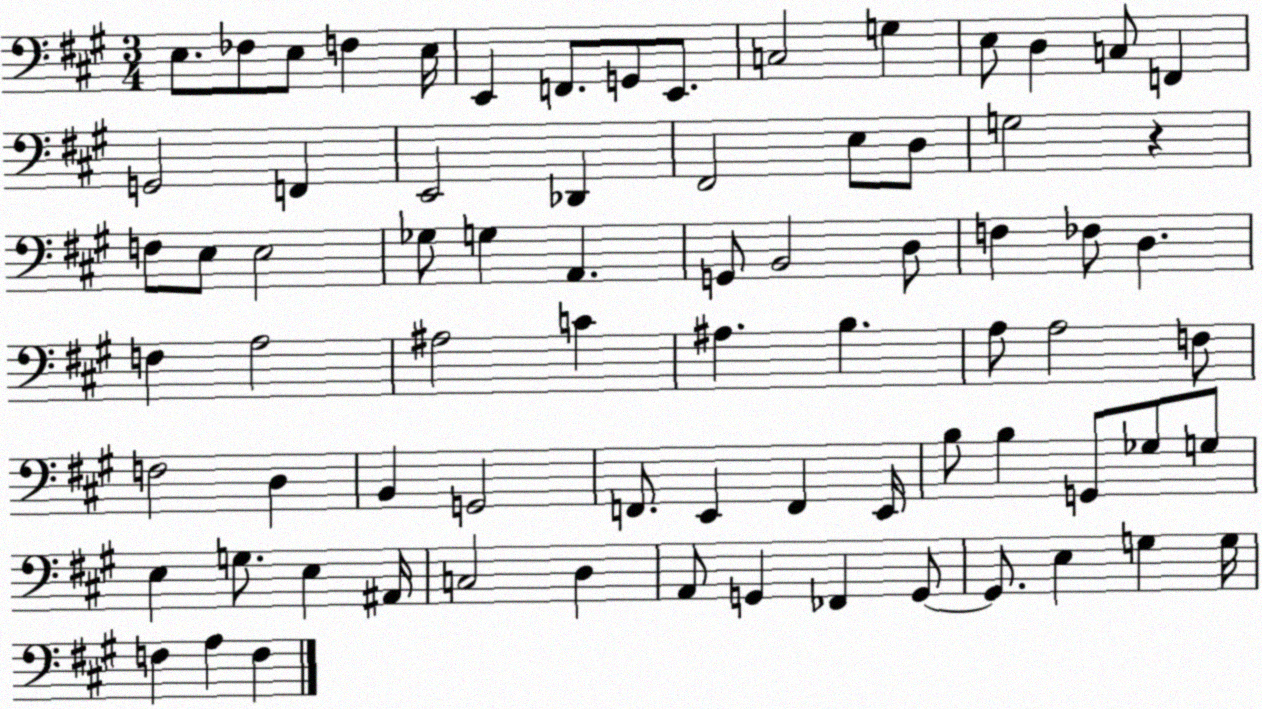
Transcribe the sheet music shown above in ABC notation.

X:1
T:
M:3/4
L:1/8
K:A clef=bass
E,3/2 _F, E, =F,2 E,/2 | E,,2 =F,,3/2 =G,, E,,3/2 | =C,4 =G,2 | E, D,2 =C, =F,,2 |
=G,,4 =F,,2 | E,,4 _D,,2 | F,,4 E, D, | =G,4 z2 |
=F, E, E,4 | _G, =G,2 A,,3 | =G,, B,,4 D, | =F,2 _F, D,3 |
=F,2 A,4 | ^A,4 =C2 | ^A,3 B,3 | A, A,4 =F, |
=F,4 D,2 | B,,2 =G,,4 | =F,,3/2 E,,2 =F,,2 E,,/2 | B, B,2 =G,, _G, =G, |
E,2 =G,3/2 E,2 ^A,,/2 | =C,4 D,2 | A,, =G,,2 _F,,2 =G,,- | =G,,3/2 E,2 =G,2 =G,/2 |
=F,2 A,2 =F,2 |]